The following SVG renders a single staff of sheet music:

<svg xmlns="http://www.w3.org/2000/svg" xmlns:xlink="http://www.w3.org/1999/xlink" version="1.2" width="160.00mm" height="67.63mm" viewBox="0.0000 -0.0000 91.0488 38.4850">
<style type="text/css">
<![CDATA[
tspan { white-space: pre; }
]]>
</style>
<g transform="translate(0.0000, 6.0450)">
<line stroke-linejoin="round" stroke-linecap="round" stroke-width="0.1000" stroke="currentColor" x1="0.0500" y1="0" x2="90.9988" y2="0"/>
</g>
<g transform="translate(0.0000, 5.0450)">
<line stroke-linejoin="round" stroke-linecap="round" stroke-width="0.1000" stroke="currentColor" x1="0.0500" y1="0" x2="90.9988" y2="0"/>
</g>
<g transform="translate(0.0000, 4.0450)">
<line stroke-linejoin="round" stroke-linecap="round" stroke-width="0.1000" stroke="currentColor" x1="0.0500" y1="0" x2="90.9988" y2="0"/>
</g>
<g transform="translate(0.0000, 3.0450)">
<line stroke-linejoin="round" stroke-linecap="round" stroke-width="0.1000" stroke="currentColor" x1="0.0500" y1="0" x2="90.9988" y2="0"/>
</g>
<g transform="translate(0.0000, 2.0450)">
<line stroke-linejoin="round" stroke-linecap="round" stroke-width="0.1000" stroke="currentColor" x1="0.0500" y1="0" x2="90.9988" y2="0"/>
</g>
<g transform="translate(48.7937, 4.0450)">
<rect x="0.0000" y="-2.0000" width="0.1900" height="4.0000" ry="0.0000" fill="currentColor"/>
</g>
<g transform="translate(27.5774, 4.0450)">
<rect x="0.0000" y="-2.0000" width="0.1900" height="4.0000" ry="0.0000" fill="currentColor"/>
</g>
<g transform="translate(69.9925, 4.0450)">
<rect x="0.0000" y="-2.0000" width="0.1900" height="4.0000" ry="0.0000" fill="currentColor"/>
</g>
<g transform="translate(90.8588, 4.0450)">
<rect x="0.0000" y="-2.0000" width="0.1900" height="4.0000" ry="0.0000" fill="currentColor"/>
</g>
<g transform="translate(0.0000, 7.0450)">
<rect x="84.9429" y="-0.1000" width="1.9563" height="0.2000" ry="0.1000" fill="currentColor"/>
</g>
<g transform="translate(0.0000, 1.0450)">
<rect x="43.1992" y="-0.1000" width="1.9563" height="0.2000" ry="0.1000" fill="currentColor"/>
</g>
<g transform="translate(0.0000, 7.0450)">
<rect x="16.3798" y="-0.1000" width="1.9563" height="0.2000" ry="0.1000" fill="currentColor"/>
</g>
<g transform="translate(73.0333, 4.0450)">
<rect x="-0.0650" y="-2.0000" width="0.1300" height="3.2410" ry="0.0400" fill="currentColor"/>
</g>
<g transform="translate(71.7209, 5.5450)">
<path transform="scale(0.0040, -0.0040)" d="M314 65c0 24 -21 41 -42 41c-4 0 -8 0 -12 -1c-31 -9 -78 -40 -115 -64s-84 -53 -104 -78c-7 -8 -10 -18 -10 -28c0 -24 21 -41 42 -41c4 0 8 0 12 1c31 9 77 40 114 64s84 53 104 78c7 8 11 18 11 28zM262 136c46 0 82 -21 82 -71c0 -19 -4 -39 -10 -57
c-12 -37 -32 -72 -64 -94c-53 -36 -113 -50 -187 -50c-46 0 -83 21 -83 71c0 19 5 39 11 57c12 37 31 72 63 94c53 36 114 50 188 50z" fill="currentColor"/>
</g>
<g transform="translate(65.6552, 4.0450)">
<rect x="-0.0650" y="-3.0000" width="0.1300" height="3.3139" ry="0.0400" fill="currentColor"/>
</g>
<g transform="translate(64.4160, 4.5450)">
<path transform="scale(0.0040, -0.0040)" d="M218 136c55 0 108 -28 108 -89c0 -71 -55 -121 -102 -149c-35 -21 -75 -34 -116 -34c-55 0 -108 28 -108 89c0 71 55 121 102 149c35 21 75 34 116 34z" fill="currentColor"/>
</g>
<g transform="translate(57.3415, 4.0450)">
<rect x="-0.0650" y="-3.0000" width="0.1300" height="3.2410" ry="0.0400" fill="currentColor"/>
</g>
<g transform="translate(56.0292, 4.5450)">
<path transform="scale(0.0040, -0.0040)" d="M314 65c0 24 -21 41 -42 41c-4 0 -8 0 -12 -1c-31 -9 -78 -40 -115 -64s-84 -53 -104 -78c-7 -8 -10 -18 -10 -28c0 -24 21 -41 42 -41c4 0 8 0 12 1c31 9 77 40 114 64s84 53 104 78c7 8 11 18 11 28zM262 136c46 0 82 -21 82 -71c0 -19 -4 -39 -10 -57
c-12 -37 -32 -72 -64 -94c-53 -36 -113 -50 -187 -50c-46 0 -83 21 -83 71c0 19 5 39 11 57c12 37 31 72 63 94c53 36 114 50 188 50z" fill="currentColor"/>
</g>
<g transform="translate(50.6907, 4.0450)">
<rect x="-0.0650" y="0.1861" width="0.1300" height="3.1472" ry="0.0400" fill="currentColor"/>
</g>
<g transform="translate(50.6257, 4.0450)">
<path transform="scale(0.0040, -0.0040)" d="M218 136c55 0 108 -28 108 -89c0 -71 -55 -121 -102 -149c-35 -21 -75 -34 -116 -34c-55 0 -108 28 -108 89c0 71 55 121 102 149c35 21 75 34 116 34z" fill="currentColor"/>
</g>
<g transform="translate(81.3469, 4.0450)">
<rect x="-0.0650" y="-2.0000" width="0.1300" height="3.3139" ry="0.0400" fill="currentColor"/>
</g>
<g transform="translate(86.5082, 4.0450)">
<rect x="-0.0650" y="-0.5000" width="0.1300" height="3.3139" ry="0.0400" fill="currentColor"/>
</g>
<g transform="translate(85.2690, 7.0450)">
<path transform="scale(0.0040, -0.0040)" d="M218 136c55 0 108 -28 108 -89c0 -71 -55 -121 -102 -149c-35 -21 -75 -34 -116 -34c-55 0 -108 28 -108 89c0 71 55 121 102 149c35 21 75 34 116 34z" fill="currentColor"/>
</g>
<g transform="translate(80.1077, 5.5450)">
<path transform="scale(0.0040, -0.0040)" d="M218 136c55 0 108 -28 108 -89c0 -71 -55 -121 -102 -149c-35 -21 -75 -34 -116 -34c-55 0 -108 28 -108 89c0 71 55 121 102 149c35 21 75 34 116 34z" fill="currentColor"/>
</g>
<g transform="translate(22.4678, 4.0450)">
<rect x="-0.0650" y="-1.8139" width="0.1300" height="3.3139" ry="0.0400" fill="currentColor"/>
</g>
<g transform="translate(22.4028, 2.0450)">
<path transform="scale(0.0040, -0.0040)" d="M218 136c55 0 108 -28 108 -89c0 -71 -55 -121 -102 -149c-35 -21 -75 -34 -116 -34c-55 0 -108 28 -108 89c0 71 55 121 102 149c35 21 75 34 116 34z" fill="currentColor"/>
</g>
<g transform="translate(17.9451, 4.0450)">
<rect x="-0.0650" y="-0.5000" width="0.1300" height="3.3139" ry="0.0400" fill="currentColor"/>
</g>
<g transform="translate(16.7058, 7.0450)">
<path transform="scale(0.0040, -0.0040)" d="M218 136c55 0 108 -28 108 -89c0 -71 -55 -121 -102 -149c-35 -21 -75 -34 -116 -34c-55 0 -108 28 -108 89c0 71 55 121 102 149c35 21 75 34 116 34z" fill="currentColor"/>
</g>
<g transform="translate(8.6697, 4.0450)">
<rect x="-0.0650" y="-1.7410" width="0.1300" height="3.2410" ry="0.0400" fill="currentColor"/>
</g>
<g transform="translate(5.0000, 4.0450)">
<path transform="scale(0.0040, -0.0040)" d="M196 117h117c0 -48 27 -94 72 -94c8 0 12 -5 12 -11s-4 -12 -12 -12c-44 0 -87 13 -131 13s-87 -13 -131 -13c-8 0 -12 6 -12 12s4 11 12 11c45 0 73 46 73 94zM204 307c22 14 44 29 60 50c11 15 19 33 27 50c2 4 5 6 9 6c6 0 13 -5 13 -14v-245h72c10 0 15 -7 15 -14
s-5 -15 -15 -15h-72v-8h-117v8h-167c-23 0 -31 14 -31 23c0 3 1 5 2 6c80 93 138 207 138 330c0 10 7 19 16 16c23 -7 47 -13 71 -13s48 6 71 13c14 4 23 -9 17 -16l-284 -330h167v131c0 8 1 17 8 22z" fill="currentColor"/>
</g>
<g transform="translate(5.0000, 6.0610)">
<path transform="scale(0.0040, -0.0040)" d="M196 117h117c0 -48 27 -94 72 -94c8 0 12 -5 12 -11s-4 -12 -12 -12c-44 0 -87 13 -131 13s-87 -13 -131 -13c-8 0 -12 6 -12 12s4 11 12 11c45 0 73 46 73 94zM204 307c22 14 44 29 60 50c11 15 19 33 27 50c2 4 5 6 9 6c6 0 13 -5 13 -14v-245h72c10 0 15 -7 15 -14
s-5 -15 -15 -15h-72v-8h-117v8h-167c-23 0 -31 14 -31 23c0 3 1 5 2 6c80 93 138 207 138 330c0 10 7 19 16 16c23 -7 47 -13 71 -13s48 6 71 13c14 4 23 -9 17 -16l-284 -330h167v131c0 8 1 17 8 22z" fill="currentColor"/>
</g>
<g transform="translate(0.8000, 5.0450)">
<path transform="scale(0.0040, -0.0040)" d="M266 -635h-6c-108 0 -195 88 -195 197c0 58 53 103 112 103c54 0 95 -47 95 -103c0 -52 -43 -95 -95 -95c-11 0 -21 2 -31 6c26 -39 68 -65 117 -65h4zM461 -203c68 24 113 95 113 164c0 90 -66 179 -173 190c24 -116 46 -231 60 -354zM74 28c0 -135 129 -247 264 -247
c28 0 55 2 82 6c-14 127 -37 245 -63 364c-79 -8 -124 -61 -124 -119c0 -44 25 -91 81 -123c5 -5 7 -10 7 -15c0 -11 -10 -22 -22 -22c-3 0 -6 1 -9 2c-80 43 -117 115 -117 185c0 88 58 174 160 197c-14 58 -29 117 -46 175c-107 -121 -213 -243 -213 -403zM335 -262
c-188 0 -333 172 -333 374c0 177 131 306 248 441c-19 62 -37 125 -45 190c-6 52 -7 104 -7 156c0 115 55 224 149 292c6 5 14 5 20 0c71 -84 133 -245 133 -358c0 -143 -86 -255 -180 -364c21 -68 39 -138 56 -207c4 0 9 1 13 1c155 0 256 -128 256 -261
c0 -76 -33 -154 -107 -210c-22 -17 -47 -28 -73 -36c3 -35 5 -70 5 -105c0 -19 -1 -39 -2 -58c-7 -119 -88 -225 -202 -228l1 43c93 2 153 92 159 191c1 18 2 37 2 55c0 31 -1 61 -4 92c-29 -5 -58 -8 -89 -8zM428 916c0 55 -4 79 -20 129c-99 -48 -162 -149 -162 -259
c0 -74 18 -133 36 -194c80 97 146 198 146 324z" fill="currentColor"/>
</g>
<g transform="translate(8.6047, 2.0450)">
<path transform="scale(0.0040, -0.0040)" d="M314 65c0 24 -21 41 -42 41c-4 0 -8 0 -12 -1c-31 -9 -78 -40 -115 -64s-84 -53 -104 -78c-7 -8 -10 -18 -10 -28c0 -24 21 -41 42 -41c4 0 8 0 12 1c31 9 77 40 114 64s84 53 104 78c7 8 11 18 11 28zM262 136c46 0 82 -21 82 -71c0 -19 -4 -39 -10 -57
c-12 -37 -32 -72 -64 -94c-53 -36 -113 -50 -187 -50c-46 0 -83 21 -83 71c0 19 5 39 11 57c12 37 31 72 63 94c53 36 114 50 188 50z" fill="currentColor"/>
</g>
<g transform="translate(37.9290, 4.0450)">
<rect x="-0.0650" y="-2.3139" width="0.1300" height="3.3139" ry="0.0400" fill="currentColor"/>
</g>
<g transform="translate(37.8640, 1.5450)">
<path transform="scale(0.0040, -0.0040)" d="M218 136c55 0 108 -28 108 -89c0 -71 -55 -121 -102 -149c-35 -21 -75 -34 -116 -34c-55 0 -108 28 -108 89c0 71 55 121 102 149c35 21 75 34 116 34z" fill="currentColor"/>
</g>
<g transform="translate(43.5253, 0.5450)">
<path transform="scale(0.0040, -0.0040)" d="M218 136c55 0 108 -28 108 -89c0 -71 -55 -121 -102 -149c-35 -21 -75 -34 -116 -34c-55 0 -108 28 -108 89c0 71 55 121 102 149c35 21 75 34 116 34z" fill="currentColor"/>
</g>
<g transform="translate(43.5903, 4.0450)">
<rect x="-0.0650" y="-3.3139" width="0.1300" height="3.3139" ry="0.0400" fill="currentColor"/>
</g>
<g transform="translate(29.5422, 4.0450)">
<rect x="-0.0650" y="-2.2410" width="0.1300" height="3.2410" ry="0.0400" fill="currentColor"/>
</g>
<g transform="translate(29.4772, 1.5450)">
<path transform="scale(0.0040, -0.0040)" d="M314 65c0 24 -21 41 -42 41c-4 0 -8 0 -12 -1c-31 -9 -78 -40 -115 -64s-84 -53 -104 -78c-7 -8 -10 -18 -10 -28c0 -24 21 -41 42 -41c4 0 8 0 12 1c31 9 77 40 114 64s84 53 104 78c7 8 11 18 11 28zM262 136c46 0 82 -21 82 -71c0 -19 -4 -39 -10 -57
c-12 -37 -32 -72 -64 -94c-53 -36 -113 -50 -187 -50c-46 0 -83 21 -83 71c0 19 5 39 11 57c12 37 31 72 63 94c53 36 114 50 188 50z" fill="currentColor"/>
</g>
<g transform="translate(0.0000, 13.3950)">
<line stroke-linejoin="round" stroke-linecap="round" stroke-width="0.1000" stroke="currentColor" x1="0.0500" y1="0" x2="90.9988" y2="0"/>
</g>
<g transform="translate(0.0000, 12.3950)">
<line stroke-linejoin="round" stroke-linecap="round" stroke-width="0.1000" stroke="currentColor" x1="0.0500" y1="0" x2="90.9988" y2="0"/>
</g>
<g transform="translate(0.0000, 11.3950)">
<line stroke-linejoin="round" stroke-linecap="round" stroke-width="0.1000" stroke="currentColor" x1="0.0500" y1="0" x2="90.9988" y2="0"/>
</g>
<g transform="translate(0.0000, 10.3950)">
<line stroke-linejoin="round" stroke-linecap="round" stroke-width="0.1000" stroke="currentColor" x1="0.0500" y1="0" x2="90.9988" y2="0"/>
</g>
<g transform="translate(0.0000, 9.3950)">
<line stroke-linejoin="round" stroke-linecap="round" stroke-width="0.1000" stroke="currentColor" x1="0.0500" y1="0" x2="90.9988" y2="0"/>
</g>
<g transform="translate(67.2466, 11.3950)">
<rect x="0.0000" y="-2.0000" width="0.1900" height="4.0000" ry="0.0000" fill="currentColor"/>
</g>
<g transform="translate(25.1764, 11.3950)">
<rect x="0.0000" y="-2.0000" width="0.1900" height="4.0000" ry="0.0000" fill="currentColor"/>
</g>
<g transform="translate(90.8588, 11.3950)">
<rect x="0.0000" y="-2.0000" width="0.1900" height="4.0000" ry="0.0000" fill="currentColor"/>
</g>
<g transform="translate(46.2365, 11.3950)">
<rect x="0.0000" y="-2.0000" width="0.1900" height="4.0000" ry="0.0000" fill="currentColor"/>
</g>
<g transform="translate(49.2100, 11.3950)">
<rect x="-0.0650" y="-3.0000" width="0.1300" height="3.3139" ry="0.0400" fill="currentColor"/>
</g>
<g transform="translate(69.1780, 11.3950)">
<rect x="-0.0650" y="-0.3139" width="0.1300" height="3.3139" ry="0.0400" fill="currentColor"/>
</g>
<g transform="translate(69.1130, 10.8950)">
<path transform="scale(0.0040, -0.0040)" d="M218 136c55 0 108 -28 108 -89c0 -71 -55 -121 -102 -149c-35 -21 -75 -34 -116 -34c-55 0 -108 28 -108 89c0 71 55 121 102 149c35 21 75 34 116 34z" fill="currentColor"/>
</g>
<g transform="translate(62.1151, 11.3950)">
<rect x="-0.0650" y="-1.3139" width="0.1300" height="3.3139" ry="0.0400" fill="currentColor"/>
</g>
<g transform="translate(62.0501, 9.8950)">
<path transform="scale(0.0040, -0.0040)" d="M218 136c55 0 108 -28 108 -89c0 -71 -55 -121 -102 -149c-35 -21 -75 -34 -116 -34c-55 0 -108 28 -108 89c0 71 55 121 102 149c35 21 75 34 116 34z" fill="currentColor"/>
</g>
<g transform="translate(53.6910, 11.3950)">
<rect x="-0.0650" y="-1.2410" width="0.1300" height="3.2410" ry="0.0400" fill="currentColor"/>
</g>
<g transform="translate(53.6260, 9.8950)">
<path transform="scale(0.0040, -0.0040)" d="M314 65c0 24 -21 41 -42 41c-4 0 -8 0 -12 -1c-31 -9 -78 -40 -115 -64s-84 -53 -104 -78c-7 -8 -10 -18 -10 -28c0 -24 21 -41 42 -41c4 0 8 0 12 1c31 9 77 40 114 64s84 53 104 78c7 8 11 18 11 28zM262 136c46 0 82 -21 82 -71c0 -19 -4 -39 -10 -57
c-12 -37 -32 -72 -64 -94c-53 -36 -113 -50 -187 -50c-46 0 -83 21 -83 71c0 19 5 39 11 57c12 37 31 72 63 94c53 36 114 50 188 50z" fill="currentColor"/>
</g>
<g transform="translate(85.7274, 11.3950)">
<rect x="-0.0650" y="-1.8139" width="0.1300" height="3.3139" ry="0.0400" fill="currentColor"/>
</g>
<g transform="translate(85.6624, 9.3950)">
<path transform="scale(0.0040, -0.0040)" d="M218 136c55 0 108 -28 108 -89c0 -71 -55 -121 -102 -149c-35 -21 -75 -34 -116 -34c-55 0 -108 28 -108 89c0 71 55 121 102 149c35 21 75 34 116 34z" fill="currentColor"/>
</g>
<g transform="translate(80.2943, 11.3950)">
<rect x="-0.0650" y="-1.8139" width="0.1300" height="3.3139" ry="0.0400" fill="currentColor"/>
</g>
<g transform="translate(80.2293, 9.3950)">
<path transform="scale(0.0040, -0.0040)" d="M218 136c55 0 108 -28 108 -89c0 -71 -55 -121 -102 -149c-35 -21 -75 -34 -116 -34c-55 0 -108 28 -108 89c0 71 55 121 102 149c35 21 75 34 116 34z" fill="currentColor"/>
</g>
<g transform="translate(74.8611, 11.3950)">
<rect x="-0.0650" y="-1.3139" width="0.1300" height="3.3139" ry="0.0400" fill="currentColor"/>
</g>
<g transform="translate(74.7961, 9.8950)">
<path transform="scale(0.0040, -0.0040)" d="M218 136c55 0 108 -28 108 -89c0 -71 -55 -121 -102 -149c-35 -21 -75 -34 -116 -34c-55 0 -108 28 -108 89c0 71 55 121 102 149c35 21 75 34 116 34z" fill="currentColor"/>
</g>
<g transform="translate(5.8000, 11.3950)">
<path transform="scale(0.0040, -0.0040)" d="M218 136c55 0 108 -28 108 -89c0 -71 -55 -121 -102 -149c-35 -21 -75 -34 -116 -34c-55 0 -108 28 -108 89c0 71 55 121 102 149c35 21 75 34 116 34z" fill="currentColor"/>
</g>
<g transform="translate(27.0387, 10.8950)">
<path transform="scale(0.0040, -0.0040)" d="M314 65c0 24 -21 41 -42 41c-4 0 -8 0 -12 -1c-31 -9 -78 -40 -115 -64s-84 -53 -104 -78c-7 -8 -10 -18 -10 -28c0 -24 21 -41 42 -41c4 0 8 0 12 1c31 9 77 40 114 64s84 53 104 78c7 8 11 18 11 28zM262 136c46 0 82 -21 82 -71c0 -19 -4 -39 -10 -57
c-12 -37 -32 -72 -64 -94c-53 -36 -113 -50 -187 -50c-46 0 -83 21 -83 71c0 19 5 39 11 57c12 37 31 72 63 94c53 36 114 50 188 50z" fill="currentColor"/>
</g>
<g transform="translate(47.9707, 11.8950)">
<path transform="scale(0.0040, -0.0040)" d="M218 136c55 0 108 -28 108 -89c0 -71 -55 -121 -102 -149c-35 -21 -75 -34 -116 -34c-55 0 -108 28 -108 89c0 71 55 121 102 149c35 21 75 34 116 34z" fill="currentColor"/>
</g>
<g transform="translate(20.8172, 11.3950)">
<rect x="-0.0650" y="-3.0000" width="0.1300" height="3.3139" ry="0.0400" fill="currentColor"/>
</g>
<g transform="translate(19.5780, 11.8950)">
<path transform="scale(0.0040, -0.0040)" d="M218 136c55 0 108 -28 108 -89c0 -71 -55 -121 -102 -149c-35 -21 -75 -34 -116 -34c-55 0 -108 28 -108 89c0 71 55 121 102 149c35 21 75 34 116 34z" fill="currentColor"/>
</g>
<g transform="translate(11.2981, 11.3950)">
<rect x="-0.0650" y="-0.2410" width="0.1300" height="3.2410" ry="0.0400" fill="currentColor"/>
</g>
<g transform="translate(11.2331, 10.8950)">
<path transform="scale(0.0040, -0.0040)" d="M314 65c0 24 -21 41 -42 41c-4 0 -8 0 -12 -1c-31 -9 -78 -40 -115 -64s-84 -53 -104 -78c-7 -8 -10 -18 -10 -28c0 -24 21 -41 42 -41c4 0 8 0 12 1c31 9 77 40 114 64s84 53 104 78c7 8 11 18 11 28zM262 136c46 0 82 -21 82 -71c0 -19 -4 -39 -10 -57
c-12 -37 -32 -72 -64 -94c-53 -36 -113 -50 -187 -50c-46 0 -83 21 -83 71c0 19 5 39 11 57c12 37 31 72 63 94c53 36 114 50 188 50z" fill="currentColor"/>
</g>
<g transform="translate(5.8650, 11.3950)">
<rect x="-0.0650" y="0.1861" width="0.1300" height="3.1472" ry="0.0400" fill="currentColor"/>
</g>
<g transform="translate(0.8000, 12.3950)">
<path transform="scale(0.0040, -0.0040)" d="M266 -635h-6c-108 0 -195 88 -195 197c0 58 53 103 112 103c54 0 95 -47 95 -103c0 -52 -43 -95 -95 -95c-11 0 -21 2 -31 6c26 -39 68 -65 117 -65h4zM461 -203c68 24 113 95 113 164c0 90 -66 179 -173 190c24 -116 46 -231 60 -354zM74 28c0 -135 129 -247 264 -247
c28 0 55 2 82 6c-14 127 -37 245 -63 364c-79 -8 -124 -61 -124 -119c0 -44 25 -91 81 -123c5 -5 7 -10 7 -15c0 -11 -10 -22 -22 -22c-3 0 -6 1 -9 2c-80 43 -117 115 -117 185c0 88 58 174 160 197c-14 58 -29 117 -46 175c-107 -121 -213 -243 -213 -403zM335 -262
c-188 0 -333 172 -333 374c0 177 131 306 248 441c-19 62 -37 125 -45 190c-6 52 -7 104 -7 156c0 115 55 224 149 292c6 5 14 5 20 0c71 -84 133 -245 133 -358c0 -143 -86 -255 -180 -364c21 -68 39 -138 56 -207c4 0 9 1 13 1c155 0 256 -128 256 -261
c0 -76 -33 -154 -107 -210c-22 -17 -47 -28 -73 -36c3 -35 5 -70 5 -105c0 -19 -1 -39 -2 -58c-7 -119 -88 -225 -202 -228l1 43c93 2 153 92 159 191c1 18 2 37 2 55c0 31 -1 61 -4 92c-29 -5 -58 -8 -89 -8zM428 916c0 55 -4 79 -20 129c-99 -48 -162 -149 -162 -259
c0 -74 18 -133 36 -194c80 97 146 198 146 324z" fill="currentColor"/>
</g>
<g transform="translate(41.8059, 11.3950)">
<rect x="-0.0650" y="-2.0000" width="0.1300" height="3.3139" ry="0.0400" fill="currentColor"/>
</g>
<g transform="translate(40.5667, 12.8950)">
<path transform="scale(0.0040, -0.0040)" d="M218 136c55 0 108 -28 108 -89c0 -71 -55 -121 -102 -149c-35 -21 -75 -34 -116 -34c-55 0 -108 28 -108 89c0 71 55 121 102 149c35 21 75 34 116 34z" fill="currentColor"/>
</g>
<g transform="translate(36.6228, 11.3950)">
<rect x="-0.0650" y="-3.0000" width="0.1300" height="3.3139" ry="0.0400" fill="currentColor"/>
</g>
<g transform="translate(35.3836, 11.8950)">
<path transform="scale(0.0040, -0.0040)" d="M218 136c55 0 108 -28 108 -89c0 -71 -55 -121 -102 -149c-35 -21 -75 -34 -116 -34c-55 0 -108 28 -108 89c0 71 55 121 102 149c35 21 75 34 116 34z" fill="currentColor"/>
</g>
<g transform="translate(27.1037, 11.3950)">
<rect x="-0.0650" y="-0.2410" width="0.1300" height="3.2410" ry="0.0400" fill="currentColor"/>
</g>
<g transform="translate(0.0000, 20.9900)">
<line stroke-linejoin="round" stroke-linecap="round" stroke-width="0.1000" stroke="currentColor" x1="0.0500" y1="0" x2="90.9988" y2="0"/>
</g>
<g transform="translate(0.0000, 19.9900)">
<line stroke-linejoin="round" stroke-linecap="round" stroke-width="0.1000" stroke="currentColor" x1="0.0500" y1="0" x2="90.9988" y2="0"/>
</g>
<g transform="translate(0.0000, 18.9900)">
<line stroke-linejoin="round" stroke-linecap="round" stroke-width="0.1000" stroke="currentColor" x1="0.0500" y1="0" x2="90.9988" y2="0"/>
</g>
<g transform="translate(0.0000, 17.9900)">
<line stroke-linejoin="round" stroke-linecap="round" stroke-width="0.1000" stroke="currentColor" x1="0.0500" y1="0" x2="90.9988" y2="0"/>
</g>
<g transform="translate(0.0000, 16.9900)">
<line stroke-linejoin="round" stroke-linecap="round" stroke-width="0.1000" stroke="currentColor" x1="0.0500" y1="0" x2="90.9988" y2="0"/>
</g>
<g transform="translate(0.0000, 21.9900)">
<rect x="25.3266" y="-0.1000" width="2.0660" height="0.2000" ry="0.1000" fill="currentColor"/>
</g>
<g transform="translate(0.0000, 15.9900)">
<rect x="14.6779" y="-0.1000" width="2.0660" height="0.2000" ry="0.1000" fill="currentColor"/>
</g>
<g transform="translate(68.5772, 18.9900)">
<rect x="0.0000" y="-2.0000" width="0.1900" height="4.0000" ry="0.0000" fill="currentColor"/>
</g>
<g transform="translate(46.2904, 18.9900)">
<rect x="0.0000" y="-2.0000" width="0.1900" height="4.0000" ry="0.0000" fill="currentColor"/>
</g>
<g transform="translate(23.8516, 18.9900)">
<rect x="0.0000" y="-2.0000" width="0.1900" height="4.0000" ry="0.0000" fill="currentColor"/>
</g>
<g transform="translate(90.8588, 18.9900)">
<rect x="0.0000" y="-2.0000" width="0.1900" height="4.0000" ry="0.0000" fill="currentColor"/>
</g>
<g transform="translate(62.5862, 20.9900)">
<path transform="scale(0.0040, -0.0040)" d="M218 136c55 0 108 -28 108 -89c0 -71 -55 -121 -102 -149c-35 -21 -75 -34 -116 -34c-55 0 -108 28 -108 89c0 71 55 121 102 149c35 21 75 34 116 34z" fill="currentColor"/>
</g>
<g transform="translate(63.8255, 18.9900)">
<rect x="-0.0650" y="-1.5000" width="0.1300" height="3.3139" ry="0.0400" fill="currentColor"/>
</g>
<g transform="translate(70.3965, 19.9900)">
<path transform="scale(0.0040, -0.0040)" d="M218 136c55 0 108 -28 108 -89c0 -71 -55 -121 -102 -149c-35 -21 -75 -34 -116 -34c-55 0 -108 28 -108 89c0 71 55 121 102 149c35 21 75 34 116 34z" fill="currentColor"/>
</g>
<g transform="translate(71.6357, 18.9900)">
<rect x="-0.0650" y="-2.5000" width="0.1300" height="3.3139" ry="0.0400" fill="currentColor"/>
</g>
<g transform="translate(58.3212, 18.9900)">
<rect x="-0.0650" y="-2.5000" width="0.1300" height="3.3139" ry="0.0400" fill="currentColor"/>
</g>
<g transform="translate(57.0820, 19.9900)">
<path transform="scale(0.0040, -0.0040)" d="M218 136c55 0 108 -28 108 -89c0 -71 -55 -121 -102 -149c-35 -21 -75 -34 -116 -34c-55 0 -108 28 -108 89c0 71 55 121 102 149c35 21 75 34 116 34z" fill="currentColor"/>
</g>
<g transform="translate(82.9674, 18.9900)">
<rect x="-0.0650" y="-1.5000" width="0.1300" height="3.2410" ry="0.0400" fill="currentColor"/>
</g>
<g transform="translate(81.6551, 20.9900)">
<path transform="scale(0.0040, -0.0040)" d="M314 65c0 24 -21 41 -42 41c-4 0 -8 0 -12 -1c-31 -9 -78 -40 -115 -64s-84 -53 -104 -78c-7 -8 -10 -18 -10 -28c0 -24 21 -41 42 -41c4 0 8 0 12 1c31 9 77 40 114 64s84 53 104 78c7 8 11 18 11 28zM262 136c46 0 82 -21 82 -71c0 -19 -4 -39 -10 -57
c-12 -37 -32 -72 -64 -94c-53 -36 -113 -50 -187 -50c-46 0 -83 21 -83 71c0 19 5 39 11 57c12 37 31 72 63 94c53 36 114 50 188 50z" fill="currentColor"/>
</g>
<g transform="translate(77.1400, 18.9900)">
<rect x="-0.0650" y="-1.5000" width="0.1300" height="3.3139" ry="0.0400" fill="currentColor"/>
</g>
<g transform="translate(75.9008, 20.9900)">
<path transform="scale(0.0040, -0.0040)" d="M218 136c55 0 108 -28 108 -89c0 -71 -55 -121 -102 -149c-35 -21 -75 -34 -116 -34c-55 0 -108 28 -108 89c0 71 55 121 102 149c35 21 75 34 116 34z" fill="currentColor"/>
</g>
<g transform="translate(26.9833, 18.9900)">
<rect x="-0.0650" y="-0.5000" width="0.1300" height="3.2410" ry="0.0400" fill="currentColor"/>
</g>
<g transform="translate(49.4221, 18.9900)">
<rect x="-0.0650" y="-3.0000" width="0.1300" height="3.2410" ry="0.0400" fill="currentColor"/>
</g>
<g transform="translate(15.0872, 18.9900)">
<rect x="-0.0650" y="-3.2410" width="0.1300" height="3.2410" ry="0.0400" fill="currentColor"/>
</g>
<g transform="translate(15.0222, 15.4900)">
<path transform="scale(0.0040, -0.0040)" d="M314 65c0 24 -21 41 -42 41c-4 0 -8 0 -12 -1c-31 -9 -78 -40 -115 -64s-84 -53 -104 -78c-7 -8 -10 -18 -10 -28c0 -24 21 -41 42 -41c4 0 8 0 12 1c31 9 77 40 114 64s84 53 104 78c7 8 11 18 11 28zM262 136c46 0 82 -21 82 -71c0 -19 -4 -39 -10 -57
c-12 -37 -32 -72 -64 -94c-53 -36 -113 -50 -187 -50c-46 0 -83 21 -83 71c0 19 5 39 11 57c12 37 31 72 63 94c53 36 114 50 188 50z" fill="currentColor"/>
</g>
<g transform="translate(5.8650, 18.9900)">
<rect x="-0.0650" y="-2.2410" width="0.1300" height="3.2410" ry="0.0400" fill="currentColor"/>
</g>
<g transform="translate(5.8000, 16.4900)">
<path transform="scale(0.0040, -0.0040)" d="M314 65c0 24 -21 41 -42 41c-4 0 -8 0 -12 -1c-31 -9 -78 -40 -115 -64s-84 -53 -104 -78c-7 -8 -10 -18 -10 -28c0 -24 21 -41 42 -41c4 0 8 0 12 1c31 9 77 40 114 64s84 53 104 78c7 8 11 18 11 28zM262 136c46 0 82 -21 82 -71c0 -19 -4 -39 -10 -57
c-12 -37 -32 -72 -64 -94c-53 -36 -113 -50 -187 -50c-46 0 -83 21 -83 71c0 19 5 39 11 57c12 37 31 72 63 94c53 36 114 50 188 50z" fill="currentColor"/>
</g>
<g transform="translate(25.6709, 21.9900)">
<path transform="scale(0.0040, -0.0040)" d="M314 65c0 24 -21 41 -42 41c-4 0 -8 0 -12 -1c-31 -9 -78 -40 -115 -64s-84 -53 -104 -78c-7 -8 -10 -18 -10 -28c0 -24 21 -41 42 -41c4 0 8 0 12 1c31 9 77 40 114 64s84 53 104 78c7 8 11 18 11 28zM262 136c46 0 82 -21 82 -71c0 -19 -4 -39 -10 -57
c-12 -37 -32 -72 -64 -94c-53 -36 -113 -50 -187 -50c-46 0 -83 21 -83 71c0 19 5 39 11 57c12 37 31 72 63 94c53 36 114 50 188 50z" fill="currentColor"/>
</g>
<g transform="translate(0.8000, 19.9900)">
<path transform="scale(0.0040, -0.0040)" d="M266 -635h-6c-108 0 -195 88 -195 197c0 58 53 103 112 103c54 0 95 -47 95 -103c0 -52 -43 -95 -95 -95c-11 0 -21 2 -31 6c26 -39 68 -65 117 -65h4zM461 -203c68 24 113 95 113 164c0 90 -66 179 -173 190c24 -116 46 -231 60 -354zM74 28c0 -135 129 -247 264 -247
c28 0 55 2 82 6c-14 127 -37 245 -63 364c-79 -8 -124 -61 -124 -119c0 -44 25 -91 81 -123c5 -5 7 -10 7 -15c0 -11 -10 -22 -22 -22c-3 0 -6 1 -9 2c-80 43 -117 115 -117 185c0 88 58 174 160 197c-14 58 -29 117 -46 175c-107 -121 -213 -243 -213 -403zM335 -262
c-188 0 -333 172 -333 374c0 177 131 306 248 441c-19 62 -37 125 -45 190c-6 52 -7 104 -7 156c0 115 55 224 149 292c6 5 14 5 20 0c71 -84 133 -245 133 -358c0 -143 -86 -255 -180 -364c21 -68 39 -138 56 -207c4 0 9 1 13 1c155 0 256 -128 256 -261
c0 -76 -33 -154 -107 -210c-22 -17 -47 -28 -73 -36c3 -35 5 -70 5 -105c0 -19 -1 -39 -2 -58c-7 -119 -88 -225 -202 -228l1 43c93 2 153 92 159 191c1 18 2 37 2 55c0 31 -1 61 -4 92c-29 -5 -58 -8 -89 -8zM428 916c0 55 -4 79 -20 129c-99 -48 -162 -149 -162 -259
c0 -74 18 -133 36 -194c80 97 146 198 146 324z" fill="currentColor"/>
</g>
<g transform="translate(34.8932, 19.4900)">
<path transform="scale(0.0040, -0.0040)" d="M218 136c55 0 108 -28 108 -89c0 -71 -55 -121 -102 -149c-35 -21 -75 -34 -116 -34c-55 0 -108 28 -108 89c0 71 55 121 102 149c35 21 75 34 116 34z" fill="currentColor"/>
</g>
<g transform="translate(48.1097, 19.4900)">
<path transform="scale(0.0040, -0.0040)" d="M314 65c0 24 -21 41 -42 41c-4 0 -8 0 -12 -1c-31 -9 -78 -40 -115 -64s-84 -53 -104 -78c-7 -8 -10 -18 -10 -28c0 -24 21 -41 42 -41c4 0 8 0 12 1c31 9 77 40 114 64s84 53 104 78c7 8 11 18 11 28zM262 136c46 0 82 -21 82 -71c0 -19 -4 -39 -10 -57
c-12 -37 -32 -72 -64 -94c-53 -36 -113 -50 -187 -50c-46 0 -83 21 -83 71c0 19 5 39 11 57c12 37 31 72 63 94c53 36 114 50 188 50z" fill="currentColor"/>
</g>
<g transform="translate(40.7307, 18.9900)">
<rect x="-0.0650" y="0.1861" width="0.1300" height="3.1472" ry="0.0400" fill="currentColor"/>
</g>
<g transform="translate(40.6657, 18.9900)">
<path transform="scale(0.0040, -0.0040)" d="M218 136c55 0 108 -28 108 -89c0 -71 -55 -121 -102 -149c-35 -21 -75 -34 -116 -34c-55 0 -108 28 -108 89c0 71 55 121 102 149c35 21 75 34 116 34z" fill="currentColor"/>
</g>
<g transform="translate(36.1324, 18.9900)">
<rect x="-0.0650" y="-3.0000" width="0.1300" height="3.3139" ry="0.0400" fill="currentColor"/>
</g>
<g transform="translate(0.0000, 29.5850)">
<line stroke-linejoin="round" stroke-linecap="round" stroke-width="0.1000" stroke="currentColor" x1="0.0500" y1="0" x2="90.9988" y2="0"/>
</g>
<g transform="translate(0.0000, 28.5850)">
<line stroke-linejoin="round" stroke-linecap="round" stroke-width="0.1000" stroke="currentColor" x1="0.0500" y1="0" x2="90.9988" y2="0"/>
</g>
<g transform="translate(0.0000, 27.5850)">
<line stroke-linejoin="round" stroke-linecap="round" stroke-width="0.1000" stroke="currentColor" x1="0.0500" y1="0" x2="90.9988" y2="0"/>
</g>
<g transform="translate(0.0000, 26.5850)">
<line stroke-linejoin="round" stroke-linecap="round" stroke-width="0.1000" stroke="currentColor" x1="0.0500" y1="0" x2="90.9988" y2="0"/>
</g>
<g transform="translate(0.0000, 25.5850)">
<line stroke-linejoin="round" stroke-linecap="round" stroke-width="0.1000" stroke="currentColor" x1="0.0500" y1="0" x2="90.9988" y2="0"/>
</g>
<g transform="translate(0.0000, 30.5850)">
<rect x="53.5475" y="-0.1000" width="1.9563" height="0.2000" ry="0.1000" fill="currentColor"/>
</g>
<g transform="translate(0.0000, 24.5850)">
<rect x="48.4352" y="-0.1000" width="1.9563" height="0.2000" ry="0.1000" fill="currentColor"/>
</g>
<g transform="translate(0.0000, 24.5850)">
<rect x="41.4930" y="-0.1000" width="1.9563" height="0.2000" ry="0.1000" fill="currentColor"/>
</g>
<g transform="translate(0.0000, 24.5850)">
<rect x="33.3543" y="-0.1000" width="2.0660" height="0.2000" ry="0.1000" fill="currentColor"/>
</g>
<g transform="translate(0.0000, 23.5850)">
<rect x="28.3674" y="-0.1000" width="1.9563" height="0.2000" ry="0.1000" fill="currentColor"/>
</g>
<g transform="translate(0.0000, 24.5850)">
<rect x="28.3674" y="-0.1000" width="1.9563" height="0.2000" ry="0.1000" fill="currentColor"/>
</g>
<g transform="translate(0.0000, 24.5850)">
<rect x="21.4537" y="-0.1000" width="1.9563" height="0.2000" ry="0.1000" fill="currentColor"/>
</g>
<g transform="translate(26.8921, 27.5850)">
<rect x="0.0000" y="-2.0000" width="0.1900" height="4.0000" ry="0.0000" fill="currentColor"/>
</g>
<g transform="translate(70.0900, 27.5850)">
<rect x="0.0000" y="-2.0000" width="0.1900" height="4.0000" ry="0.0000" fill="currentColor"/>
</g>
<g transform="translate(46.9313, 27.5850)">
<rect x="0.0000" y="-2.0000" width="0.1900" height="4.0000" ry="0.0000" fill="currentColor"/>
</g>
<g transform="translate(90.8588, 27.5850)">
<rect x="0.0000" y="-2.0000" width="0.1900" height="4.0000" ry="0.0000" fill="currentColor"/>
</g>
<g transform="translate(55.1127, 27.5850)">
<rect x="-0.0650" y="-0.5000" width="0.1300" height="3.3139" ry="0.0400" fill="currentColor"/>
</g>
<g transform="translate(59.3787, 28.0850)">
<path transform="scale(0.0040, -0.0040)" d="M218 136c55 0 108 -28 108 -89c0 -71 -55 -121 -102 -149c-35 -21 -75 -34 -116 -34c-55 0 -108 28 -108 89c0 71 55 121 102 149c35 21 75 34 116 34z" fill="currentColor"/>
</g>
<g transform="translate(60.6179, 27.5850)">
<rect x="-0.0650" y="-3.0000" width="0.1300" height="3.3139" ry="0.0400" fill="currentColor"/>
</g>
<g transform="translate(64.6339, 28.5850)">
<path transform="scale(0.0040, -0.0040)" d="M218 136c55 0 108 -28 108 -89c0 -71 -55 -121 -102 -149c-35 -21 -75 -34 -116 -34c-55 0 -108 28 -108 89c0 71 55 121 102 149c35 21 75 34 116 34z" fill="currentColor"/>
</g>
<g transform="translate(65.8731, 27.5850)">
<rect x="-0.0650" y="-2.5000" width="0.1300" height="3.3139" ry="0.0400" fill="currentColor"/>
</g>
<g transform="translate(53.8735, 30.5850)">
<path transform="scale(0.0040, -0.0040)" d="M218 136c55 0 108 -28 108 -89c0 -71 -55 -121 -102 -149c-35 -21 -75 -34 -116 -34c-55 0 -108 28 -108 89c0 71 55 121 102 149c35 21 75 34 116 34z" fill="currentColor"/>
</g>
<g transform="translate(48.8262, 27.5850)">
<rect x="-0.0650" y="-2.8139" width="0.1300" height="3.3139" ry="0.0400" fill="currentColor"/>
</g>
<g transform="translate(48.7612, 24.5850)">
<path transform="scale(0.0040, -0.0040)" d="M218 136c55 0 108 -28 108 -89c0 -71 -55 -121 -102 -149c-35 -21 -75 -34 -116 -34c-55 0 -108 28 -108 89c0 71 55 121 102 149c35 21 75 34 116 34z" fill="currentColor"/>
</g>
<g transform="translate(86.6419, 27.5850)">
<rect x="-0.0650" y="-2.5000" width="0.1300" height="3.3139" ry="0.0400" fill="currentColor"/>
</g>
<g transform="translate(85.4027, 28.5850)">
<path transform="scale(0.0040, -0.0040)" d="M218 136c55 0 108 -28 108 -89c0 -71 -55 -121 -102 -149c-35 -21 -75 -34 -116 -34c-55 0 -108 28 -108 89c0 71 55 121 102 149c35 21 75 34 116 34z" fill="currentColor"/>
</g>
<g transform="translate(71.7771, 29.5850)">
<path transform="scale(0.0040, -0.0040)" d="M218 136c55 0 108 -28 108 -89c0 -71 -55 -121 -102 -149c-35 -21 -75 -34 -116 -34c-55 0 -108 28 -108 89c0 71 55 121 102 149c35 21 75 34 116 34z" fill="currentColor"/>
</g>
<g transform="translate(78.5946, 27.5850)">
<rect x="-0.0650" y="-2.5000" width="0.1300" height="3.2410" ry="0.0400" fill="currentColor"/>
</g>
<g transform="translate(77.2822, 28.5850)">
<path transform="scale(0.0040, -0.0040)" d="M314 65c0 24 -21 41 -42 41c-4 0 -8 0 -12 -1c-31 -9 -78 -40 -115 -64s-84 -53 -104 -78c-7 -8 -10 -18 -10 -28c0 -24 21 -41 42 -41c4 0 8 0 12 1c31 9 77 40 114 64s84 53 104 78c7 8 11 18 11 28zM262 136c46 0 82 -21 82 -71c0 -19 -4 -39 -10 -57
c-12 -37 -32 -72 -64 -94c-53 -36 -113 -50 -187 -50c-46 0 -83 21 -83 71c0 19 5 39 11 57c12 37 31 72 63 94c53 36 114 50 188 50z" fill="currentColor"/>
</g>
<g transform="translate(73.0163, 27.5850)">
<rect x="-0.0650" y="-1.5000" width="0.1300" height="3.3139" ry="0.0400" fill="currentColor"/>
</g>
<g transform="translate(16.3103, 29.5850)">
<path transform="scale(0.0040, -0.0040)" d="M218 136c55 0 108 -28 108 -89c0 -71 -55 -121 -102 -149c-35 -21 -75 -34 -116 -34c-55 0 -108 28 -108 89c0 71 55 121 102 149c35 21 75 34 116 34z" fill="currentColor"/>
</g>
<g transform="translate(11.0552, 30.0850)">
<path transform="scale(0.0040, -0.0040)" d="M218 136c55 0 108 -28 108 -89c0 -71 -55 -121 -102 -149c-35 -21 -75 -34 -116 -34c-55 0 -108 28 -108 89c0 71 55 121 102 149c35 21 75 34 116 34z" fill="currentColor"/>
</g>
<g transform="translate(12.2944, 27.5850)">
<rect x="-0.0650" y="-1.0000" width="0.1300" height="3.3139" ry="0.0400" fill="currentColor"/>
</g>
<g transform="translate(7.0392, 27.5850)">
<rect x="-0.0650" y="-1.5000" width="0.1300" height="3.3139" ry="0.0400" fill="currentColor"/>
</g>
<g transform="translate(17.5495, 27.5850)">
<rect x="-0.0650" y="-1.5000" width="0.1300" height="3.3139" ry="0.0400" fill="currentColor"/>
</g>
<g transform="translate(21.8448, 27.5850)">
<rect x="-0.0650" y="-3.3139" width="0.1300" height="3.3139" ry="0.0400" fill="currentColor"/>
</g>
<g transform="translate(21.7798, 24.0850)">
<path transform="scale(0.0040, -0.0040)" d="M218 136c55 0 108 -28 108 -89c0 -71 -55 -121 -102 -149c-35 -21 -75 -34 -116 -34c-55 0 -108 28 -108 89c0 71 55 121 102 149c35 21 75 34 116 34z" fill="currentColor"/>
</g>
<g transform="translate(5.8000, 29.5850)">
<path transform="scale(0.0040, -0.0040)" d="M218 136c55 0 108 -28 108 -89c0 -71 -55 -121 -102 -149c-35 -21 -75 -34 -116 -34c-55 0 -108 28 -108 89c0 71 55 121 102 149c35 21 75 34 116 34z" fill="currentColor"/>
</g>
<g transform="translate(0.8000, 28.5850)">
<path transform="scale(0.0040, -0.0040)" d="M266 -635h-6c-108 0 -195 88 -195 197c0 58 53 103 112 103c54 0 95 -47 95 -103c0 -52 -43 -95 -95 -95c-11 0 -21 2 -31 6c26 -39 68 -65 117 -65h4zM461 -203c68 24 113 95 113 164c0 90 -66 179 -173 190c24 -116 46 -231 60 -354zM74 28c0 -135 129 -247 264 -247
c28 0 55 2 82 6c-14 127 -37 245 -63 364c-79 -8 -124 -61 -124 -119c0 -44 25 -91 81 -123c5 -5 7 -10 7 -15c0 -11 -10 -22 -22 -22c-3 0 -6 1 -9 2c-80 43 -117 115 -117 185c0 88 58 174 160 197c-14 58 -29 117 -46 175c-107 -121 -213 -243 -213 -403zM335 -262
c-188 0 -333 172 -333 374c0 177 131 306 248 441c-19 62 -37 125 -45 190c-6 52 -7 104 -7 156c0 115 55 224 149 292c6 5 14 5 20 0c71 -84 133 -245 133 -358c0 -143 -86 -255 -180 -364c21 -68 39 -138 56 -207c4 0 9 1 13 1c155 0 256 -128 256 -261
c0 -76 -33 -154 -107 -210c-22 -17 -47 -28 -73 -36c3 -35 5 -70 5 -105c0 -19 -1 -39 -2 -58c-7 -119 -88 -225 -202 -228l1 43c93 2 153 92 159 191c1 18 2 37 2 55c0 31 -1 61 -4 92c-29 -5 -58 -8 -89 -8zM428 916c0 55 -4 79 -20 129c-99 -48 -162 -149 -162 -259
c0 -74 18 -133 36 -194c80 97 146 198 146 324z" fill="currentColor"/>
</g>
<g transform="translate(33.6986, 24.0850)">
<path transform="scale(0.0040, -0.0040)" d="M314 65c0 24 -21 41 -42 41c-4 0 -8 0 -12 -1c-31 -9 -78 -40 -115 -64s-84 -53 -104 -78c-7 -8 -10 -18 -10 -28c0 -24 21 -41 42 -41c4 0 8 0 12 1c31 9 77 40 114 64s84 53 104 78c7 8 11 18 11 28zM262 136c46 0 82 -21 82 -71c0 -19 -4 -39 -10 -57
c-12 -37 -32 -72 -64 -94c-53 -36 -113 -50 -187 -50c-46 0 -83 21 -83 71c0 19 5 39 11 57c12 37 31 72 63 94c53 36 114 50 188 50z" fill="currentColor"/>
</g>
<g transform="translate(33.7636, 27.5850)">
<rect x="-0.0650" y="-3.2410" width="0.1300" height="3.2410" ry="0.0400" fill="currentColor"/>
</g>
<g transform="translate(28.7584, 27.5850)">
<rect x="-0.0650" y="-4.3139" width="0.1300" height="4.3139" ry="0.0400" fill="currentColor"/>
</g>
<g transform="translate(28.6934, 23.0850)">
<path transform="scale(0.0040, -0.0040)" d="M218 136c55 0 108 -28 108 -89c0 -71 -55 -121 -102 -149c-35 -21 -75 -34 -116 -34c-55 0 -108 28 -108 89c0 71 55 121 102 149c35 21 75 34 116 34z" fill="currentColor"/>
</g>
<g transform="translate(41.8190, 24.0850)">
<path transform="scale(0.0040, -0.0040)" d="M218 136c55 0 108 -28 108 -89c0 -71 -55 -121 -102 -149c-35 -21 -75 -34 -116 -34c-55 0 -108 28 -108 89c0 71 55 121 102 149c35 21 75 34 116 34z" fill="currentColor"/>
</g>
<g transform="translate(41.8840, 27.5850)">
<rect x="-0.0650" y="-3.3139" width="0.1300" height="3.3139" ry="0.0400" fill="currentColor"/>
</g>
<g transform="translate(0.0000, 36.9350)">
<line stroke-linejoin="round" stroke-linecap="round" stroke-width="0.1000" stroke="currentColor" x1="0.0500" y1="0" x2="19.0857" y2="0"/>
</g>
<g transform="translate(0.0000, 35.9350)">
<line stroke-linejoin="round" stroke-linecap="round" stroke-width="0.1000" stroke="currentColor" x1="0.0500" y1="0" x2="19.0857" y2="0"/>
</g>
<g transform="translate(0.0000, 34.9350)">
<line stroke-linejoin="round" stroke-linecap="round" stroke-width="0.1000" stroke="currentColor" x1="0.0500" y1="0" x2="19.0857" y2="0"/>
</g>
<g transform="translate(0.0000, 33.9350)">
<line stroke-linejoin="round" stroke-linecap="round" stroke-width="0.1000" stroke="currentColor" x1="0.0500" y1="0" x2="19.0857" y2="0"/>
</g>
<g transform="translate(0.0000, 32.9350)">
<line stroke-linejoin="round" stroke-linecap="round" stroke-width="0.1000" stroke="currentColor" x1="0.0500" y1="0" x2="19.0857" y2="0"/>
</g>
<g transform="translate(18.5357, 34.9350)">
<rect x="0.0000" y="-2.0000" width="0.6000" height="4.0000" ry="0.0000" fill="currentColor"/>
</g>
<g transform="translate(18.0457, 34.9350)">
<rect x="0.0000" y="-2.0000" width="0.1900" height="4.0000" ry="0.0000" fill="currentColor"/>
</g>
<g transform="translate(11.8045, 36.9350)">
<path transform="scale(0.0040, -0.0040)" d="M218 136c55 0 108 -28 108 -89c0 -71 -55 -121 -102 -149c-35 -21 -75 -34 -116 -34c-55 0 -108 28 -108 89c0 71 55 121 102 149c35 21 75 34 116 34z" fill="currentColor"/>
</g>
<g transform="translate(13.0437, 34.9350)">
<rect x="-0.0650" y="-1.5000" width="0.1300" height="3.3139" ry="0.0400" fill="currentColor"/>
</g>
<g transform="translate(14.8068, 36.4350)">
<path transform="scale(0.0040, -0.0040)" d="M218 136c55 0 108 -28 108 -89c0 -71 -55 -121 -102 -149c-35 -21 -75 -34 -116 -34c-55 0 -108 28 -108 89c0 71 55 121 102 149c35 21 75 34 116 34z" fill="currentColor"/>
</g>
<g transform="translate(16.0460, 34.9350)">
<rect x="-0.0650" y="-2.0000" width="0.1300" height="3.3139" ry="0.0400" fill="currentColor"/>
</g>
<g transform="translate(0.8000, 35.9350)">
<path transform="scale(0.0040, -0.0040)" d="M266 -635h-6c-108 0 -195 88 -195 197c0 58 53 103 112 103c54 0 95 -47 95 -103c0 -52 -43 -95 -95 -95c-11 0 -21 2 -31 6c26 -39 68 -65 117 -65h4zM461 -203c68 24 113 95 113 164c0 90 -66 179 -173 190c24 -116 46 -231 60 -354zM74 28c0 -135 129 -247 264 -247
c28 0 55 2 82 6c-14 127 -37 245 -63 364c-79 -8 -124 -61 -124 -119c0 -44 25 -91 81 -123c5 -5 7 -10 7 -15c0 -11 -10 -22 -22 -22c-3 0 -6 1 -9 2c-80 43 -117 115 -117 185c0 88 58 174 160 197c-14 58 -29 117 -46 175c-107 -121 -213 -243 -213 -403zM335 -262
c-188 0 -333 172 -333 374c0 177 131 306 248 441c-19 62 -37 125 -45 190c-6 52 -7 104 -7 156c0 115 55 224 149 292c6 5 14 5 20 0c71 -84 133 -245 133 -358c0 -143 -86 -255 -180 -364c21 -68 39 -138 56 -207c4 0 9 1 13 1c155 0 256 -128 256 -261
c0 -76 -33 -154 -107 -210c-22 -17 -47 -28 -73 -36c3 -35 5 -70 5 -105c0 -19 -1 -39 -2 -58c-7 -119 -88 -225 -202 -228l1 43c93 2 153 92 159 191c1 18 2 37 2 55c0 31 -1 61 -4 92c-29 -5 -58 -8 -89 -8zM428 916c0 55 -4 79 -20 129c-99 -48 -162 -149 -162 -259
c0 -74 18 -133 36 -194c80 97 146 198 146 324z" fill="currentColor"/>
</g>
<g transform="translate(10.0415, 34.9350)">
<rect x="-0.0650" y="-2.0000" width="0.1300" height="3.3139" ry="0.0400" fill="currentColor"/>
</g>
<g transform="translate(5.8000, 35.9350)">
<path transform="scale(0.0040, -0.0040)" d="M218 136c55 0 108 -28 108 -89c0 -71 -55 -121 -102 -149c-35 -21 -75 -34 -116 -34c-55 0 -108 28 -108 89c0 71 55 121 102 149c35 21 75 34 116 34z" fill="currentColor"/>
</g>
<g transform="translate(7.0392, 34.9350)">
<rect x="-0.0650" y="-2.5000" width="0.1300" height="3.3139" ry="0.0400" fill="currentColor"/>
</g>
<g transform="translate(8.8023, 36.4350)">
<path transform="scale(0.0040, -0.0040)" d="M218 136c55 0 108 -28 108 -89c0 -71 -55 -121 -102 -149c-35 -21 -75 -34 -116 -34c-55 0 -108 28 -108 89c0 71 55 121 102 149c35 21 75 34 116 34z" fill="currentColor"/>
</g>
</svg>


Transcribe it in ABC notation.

X:1
T:
M:4/4
L:1/8
K:C
f4 C2 f2 | g4 g2 b2 | B2 A4 A2 | F4 F2 C2 |
B2 c4 A2 | c4 A2 F2 | A2 e4 e2 | c2 e2 f2 f2 |
g4 b4 | C4 A2 B2 | A4 G2 E2 | G2 E2 E4 |
E2 D2 E2 b2 | d'2 b4 b2 | a2 C2 A2 G2 | E2 G4 G2 |
G2 F2 E2 F2 |]